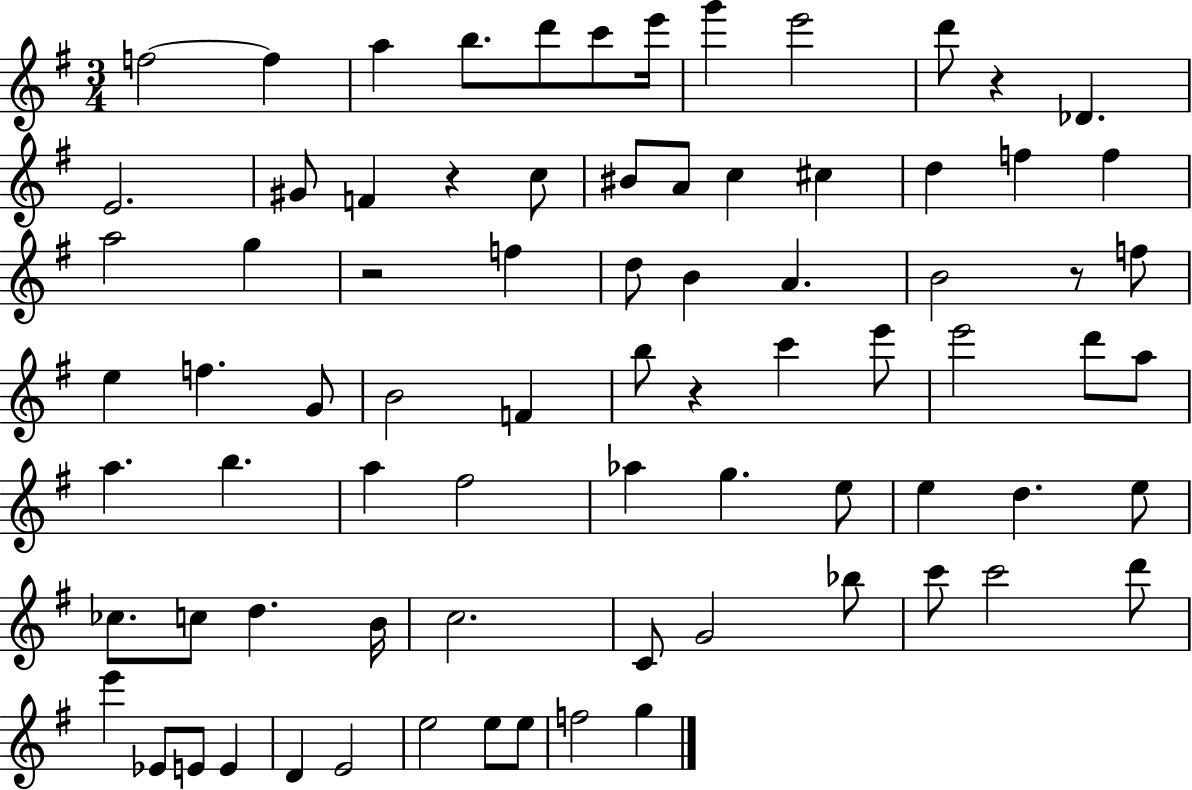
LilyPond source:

{
  \clef treble
  \numericTimeSignature
  \time 3/4
  \key g \major
  f''2~ f''4 | a''4 b''8. d'''8 c'''8 e'''16 | g'''4 e'''2 | d'''8 r4 des'4. | \break e'2. | gis'8 f'4 r4 c''8 | bis'8 a'8 c''4 cis''4 | d''4 f''4 f''4 | \break a''2 g''4 | r2 f''4 | d''8 b'4 a'4. | b'2 r8 f''8 | \break e''4 f''4. g'8 | b'2 f'4 | b''8 r4 c'''4 e'''8 | e'''2 d'''8 a''8 | \break a''4. b''4. | a''4 fis''2 | aes''4 g''4. e''8 | e''4 d''4. e''8 | \break ces''8. c''8 d''4. b'16 | c''2. | c'8 g'2 bes''8 | c'''8 c'''2 d'''8 | \break e'''4 ees'8 e'8 e'4 | d'4 e'2 | e''2 e''8 e''8 | f''2 g''4 | \break \bar "|."
}